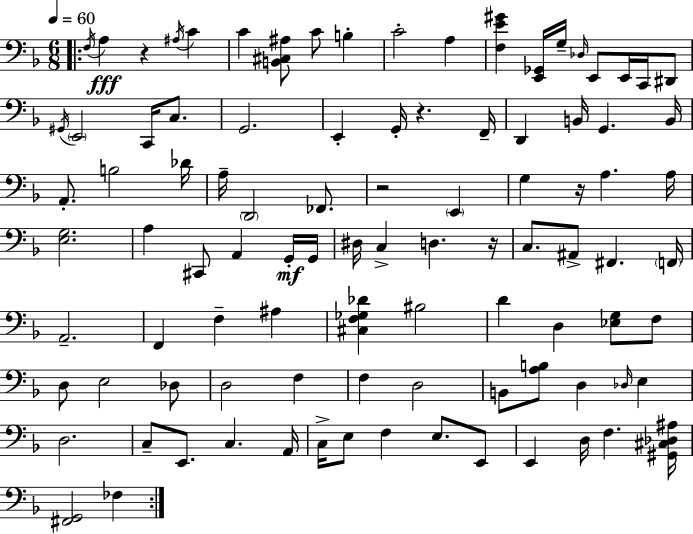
{F3/s} A3/q R/q {A#3/s} C4/q C4/q [B2,C#3,A#3]/e C4/e B3/q C4/h A3/q [F3,E4,G#4]/q [E2,Gb2]/s G3/s {Db3/s} E2/e E2/s C2/s D#2/e {G#2/s} E2/h C2/s C3/e. G2/h. E2/q G2/s R/q. F2/s D2/q B2/s G2/q. B2/s A2/e. B3/h Db4/s A3/s D2/h Fb2/e. R/h E2/q G3/q R/s A3/q. A3/s [E3,G3]/h. A3/q C#2/e A2/q G2/s G2/s D#3/s C3/q D3/q. R/s C3/e. A#2/e F#2/q. F2/s A2/h. F2/q F3/q A#3/q [C#3,F3,Gb3,Db4]/q B#3/h D4/q D3/q [Eb3,G3]/e F3/e D3/e E3/h Db3/e D3/h F3/q F3/q D3/h B2/e [A3,B3]/e D3/q {Db3/s} E3/q D3/h. C3/e E2/e. C3/q. A2/s C3/s E3/e F3/q E3/e. E2/e E2/q D3/s F3/q. [G#2,C#3,Db3,A#3]/s [F#2,G2]/h Fb3/q